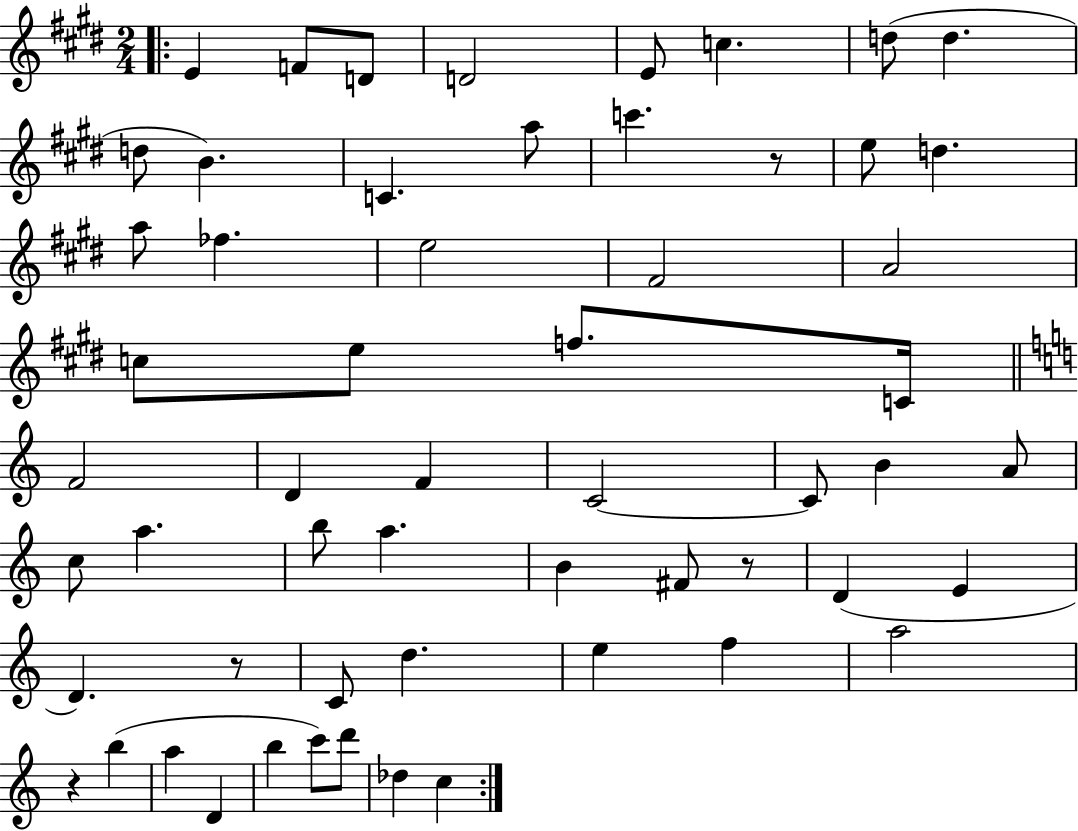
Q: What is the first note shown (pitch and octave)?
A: E4